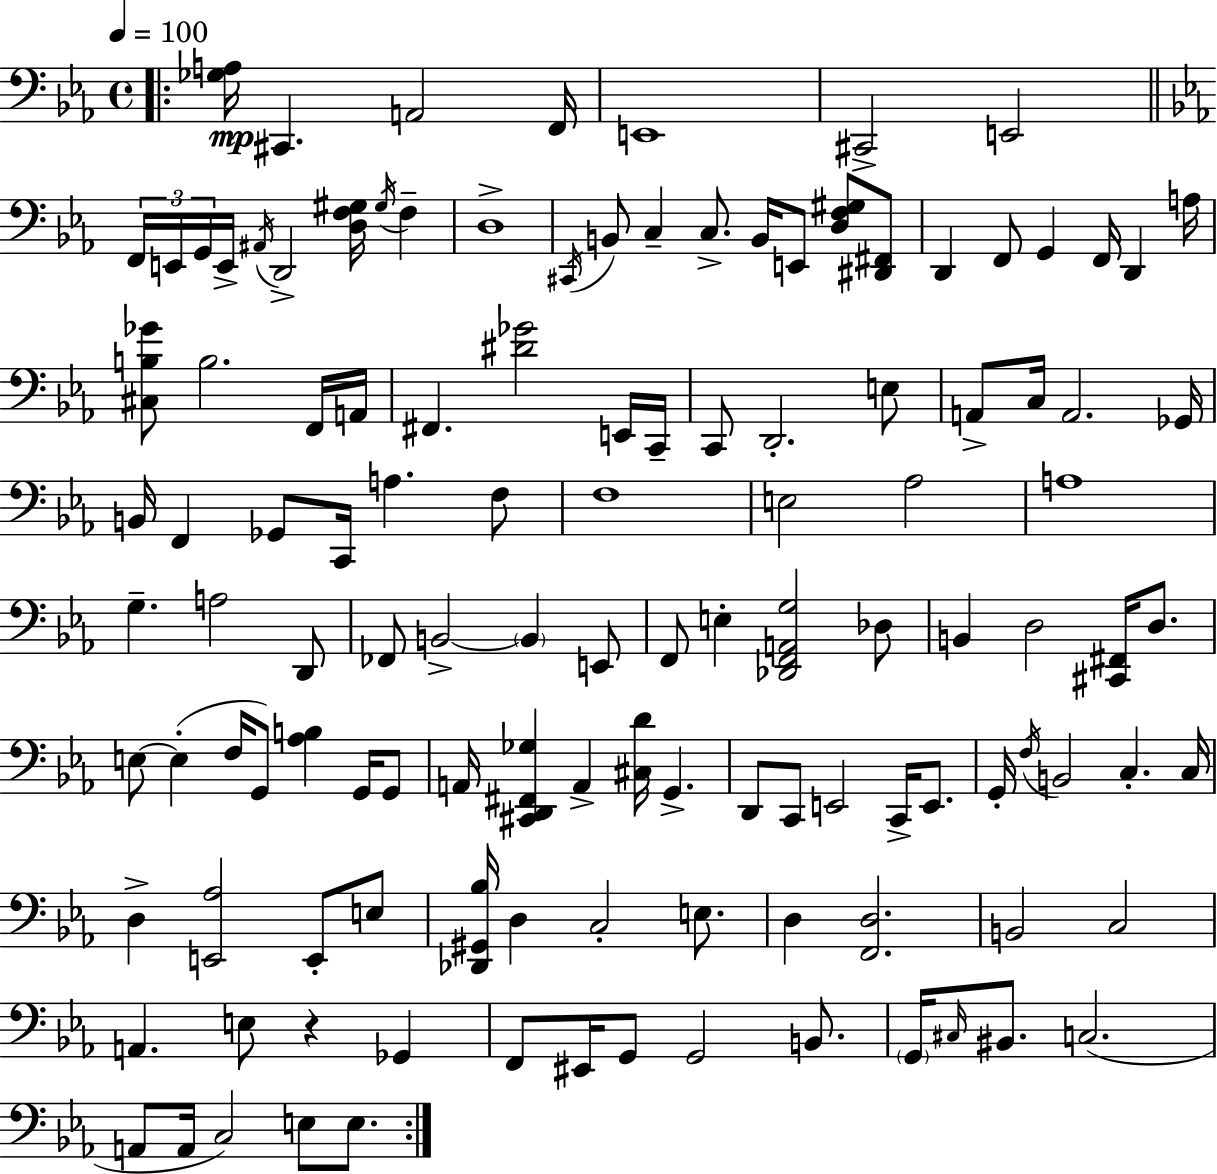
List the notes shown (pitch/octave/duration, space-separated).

[Gb3,A3]/s C#2/q. A2/h F2/s E2/w C#2/h E2/h 3(F2/s E2/s G2/s) E2/s {A#2/s} D2/h [D3,F3,G#3]/s {G#3/s} F3/q D3/w {C#2/s} B2/e C3/q C3/e. B2/s E2/e [D3,F3,G#3]/e [D#2,F#2]/e D2/q F2/e G2/q F2/s D2/q A3/s [C#3,B3,Gb4]/e B3/h. F2/s A2/s F#2/q. [D#4,Gb4]/h E2/s C2/s C2/e D2/h. E3/e A2/e C3/s A2/h. Gb2/s B2/s F2/q Gb2/e C2/s A3/q. F3/e F3/w E3/h Ab3/h A3/w G3/q. A3/h D2/e Fb2/e B2/h B2/q E2/e F2/e E3/q [Db2,F2,A2,G3]/h Db3/e B2/q D3/h [C#2,F#2]/s D3/e. E3/e E3/q F3/s G2/e [Ab3,B3]/q G2/s G2/e A2/s [C#2,D2,F#2,Gb3]/q A2/q [C#3,D4]/s G2/q. D2/e C2/e E2/h C2/s E2/e. G2/s {F3/s} B2/h C3/q. C3/s D3/q [E2,Ab3]/h E2/e E3/e [Db2,G#2,Bb3]/s D3/q C3/h E3/e. D3/q [F2,D3]/h. B2/h C3/h A2/q. E3/e R/q Gb2/q F2/e E#2/s G2/e G2/h B2/e. G2/s {C#3/s} B#2/e. C3/h. A2/e A2/s C3/h E3/e E3/e.